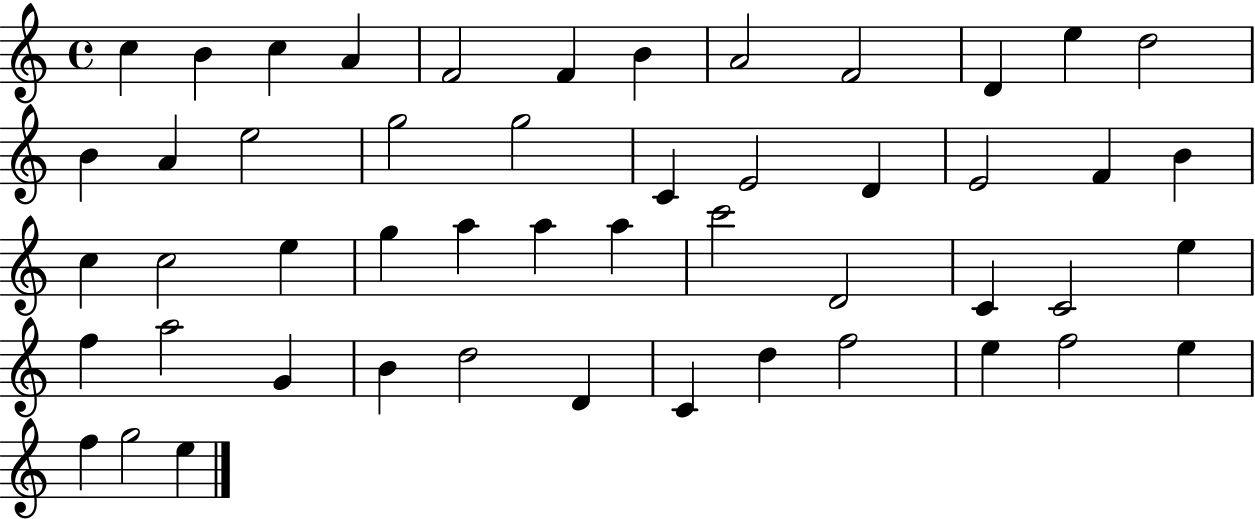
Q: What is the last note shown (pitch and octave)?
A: E5